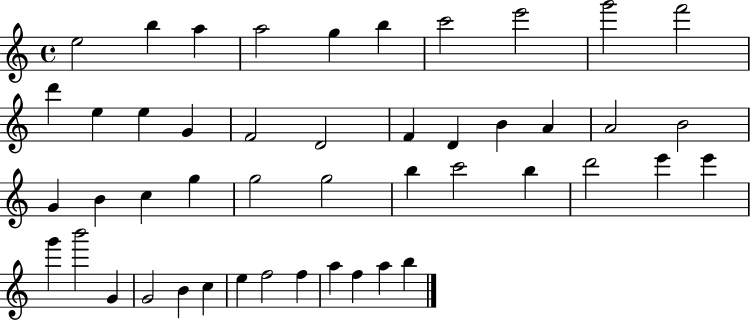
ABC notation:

X:1
T:
M:C
L:1/8
K:C
e4 b2 a2 | a4 g2 b2 | c'4 e'4 | g'4 f'4 |
d'2 e2 e2 G2 | F4 D4 | F2 D2 B2 A2 | A4 B4 |
G2 B2 c2 g2 | g4 g4 | b2 c'4 b2 | d'4 e'2 e'2 |
g'2 b'4 G2 | G4 B2 c2 | e2 f4 f2 | a2 f2 a2 b2 |]